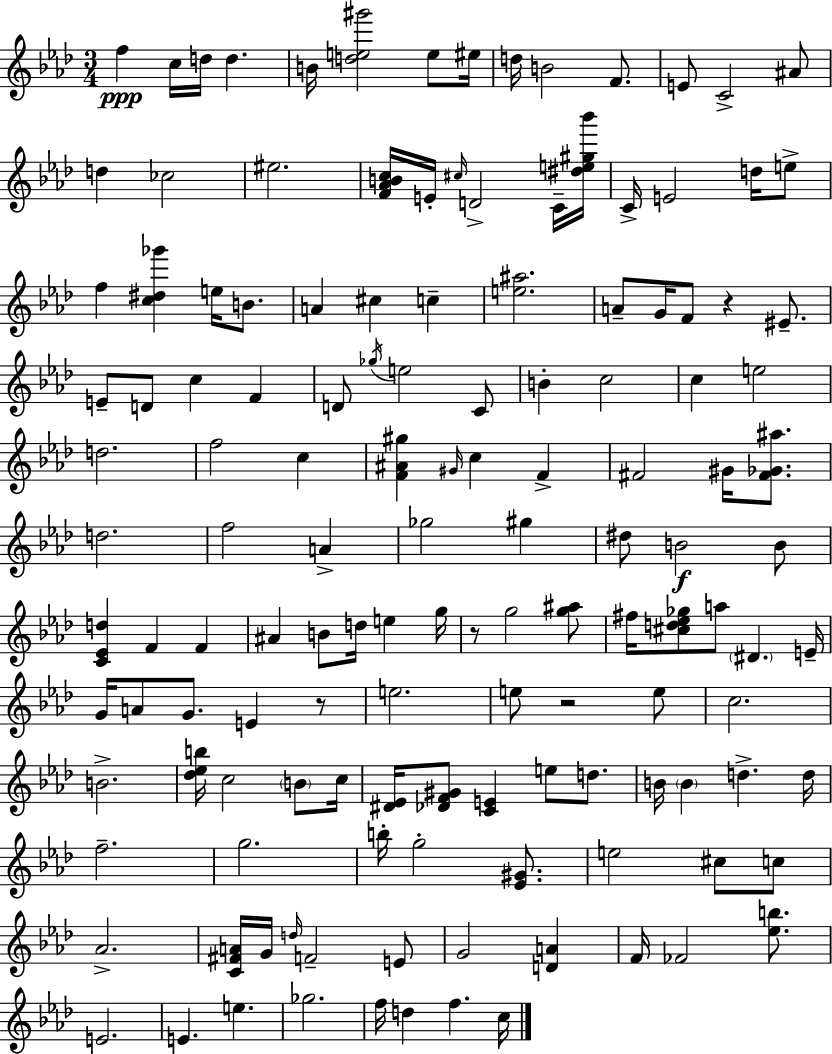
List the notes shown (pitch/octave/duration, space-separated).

F5/q C5/s D5/s D5/q. B4/s [D5,E5,G#6]/h E5/e E#5/s D5/s B4/h F4/e. E4/e C4/h A#4/e D5/q Cb5/h E#5/h. [F4,Ab4,B4,C5]/s E4/s {C#5/s} D4/h C4/s [D#5,E5,G#5,Bb6]/s C4/s E4/h D5/s E5/e F5/q [C5,D#5,Gb6]/q E5/s B4/e. A4/q C#5/q C5/q [E5,A#5]/h. A4/e G4/s F4/e R/q E#4/e. E4/e D4/e C5/q F4/q D4/e {Gb5/s} E5/h C4/e B4/q C5/h C5/q E5/h D5/h. F5/h C5/q [F4,A#4,G#5]/q {G#4/s} C5/q F4/q F#4/h G#4/s [F#4,Gb4,A#5]/e. D5/h. F5/h A4/q Gb5/h G#5/q D#5/e B4/h B4/e [C4,Eb4,D5]/q F4/q F4/q A#4/q B4/e D5/s E5/q G5/s R/e G5/h [G5,A#5]/e F#5/s [C#5,D5,Eb5,Gb5]/e A5/e D#4/q. E4/s G4/s A4/e G4/e. E4/q R/e E5/h. E5/e R/h E5/e C5/h. B4/h. [Db5,Eb5,B5]/s C5/h B4/e C5/s [D#4,Eb4]/s [Db4,F4,G#4]/e [C4,E4]/q E5/e D5/e. B4/s B4/q D5/q. D5/s F5/h. G5/h. B5/s G5/h [Eb4,G#4]/e. E5/h C#5/e C5/e Ab4/h. [C4,F#4,A4]/s G4/s {D5/s} F4/h E4/e G4/h [D4,A4]/q F4/s Fb4/h [Eb5,B5]/e. E4/h. E4/q. E5/q. Gb5/h. F5/s D5/q F5/q. C5/s